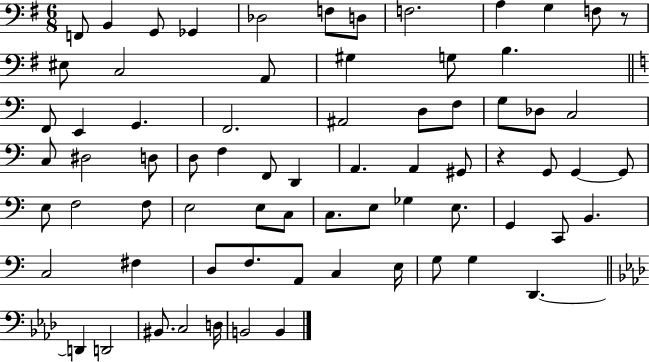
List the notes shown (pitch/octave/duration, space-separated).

F2/e B2/q G2/e Gb2/q Db3/h F3/e D3/e F3/h. A3/q G3/q F3/e R/e E#3/e C3/h A2/e G#3/q G3/e B3/q. F2/e E2/q G2/q. F2/h. A#2/h D3/e F3/e G3/e Db3/e C3/h C3/e D#3/h D3/e D3/e F3/q F2/e D2/q A2/q. A2/q G#2/e R/q G2/e G2/q G2/e E3/e F3/h F3/e E3/h E3/e C3/e C3/e. E3/e Gb3/q E3/e. G2/q C2/e B2/q. C3/h F#3/q D3/e F3/e. A2/e C3/q E3/s G3/e G3/q D2/q. D2/q D2/h B#2/e. C3/h D3/s B2/h B2/q